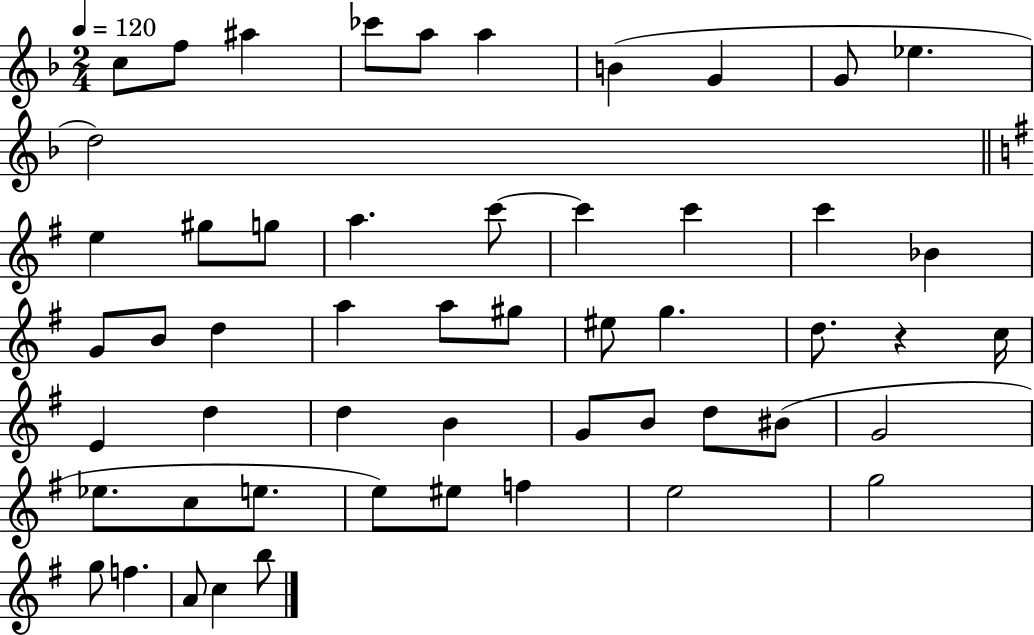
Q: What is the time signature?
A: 2/4